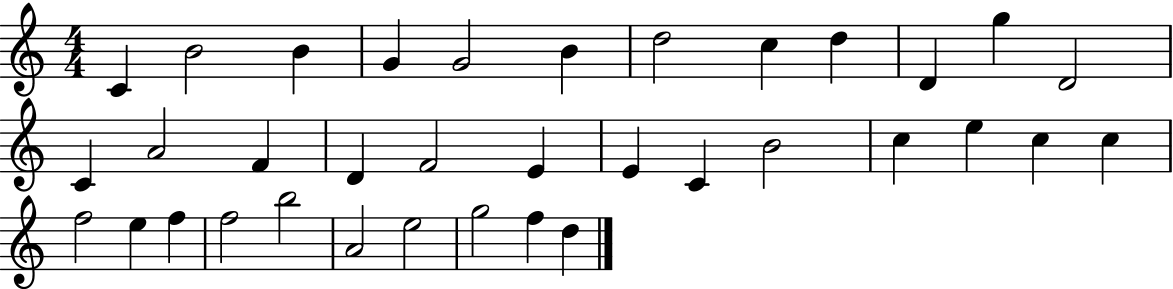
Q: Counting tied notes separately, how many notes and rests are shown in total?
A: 35